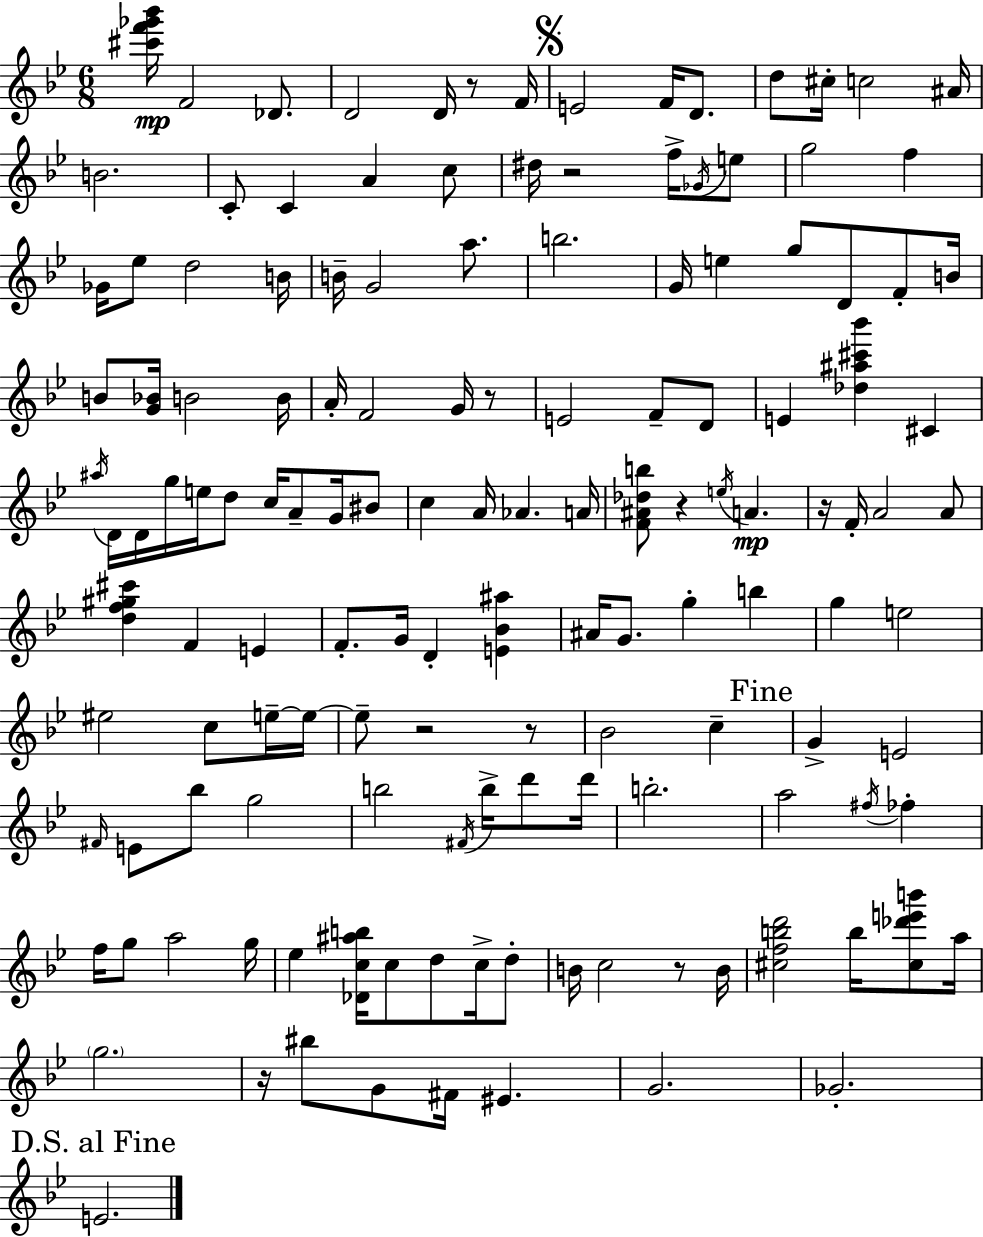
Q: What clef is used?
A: treble